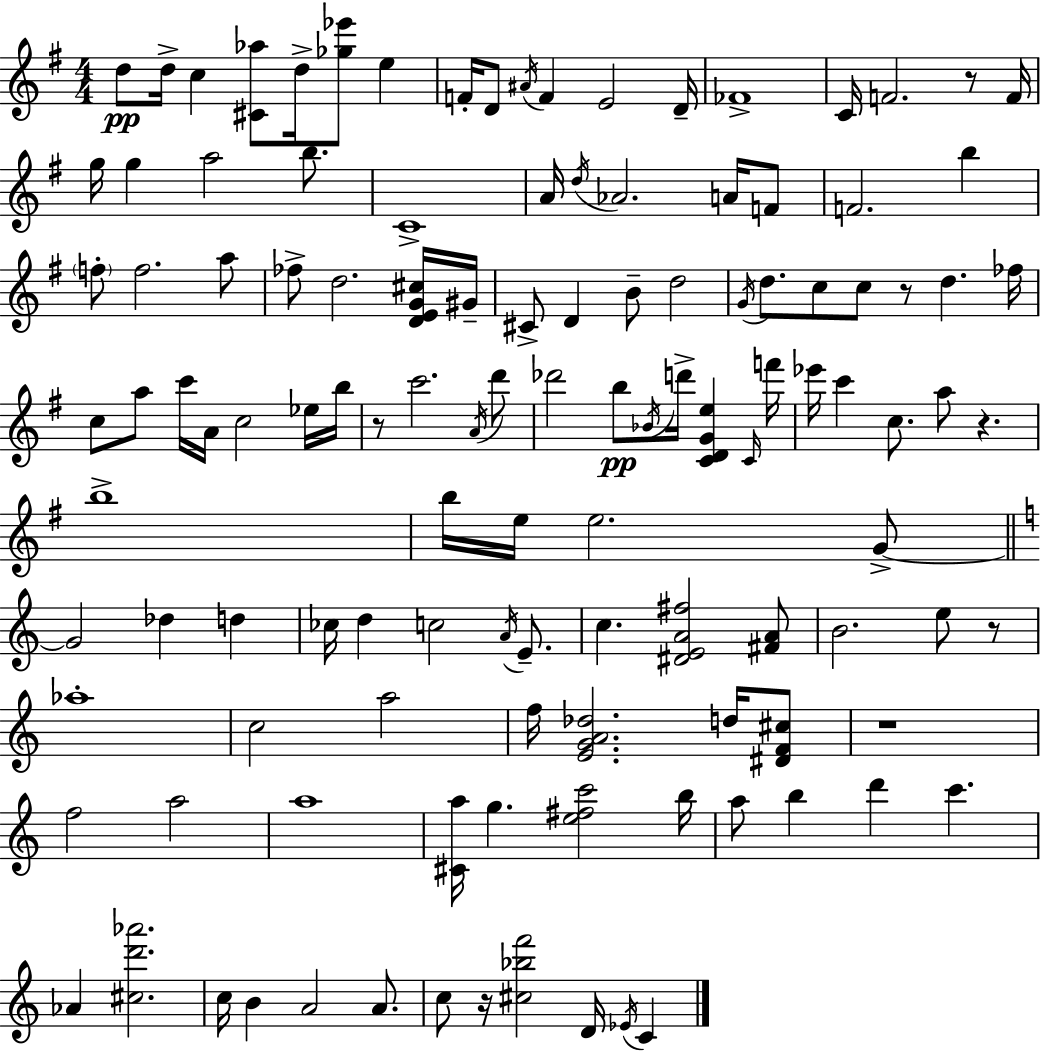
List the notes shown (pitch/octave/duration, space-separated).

D5/e D5/s C5/q [C#4,Ab5]/e D5/s [Gb5,Eb6]/e E5/q F4/s D4/e {A#4/s} F4/q E4/h D4/s Fb4/w C4/s F4/h. R/e F4/s G5/s G5/q A5/h B5/e. C4/w A4/s {D5/s} Ab4/h. A4/s F4/e F4/h. B5/q F5/e F5/h. A5/e Fb5/e D5/h. [D4,E4,G4,C#5]/s G#4/s C#4/e D4/q B4/e D5/h {G4/s} D5/e. C5/e C5/e R/e D5/q. Fb5/s C5/e A5/e C6/s A4/s C5/h Eb5/s B5/s R/e C6/h. {A4/s} D6/e Db6/h B5/e {Bb4/s} D6/s [C4,D4,G4,E5]/q {C4/s} F6/s Eb6/s C6/q C5/e. A5/e R/q. B5/w B5/s E5/s E5/h. G4/e G4/h Db5/q D5/q Cb5/s D5/q C5/h {A4/s} E4/e. C5/q. [D#4,E4,A4,F#5]/h [F#4,A4]/e B4/h. E5/e R/e Ab5/w C5/h A5/h F5/s [E4,G4,A4,Db5]/h. D5/s [D#4,F4,C#5]/e R/w F5/h A5/h A5/w [C#4,A5]/s G5/q. [E5,F#5,C6]/h B5/s A5/e B5/q D6/q C6/q. Ab4/q [C#5,D6,Ab6]/h. C5/s B4/q A4/h A4/e. C5/e R/s [C#5,Bb5,F6]/h D4/s {Eb4/s} C4/q